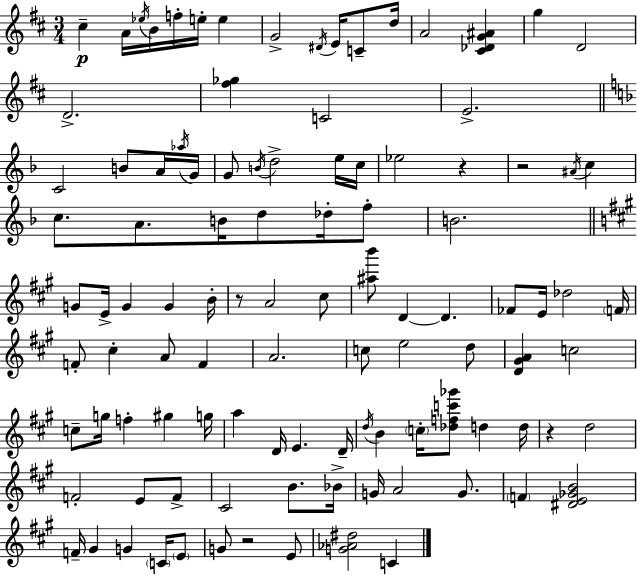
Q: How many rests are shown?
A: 5